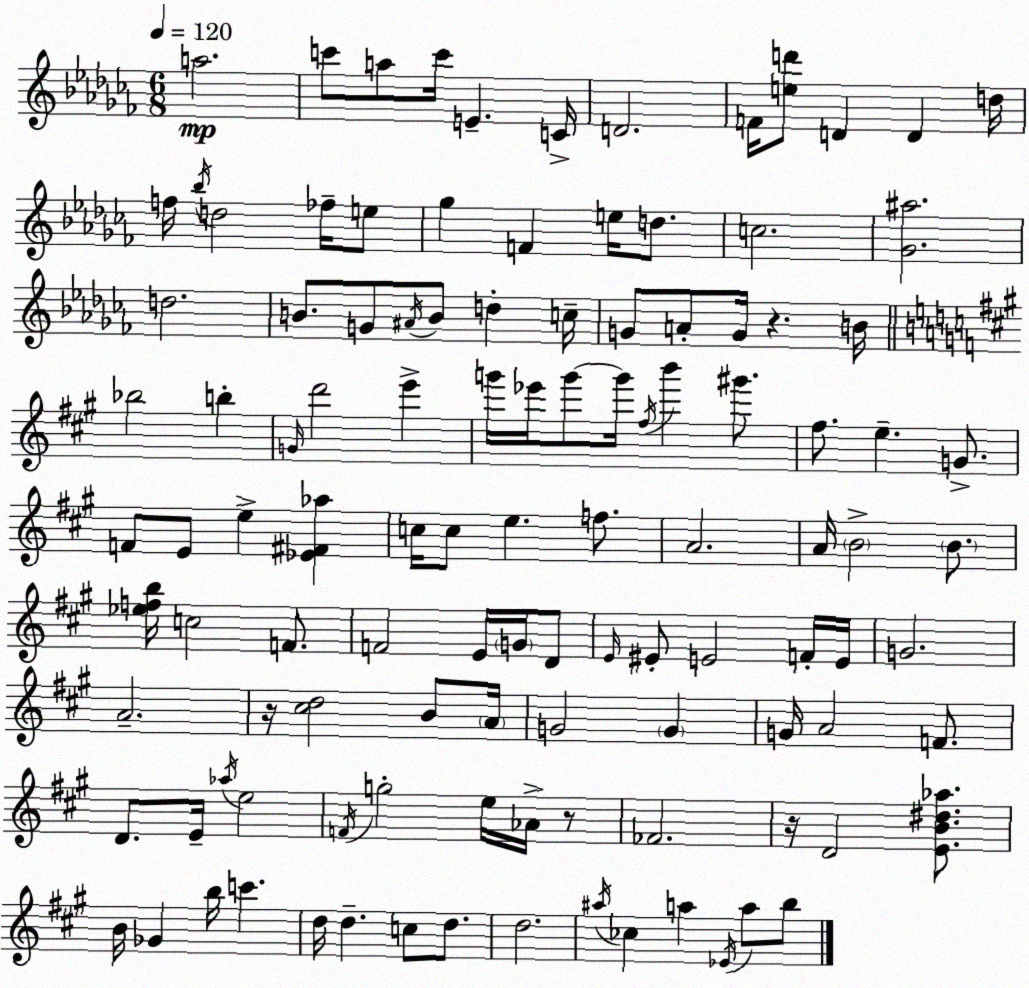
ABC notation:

X:1
T:
M:6/8
L:1/8
Q:1/4=120
K:Abm
!mp!=a6 | =c' =a =c'/2 !tenuto!=E3 !accent!=C/2 | =D6 | =F/2 [=e=d'] =D2 =D2 =d/2 |
=f/2 {/b/2} =d4 !tenuto!_f/2 =e | g2 =F2 =e/2 =d3/2 | =c6 | [G^a]6 |
=d6 | =B3/2 =G {/^A/2} =B .=d2 !tenuto!=c/2 | =G .=A =G/2 z3 =B/2 ||
K:A
_b4 .=b2 | {=G/2} d'4 !accent!e'2 | =g'/2 _e'/2 =g'- =g'/2 {/f/2} b'2 ^g'3/2 | f3/2 !tenuto!e3 !accent!=G3/2 |
=F E !accent!e2 [_E^F_a]2 | =c/2 =c e3 =f3/2 | A6 | A/2 !accent!B4 B3/2 |
[_e=fb]/2 =c4 =F3/2 | =F4 E/2 =G/2 D | {E/2} .^E =E4 .=F/2 =E/2 | =G6 |
!tenuto!A6 | z/2 [cd]4 B A/2 | =G4 =G2 | =G/2 A4 =F3/2 |
D3/2 !tenuto!E/2 {/_a/2} e4 | {/=F/2} .=g4 e/2 !accent!_A/2 z | _F6 | z/2 D4 [EB^d_a]3/2 |
B/2 _G2 b/2 =c'3 | d/2 !tenuto!d3 =c d3/2 | d6 | {/^a/2} _c2 =a2 {/_E/2} =a b |]